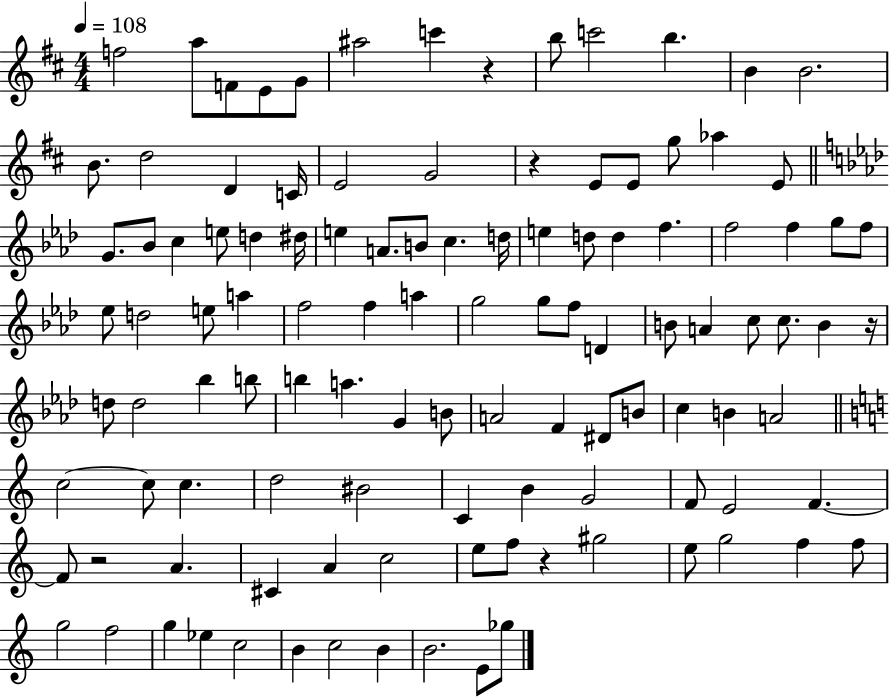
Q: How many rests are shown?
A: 5